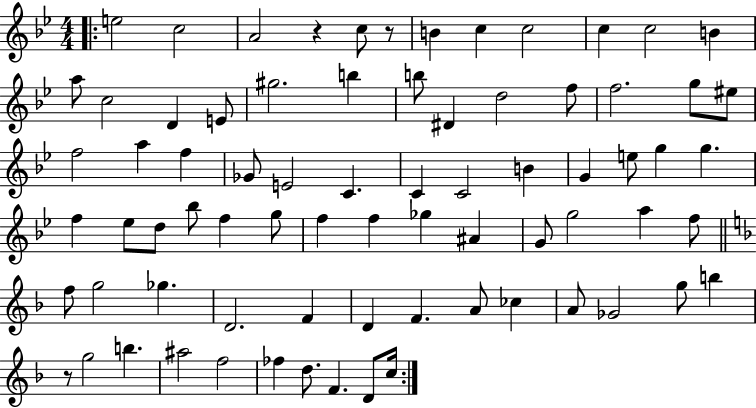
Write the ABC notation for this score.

X:1
T:
M:4/4
L:1/8
K:Bb
|: =e4 c4 | A4 z2 c z | =B2 c2 c4 | c2 c4 =B2 |
a c4 D2 =E | ^g6 =b2 | =b ^D2 =d4 f | f6 g ^e |
f4 a2 f2 | _G =E4 C3 | C2 C4 =B2 | G2 =e g2 g3 |
f2 e d b f2 g | f2 f2 _g2 ^A2 | G g4 a2 f ||
K:F
f g4 _g3 | D6 F2 | D2 F3 A _c2 | A _G4 =g =b2 |
z g4 =b3 | ^a4 f4 | _f2 d3/2 =F3 D c/2 :|